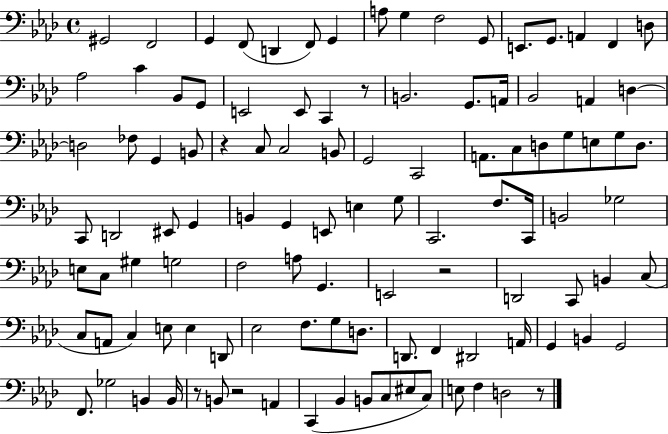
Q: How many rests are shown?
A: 6